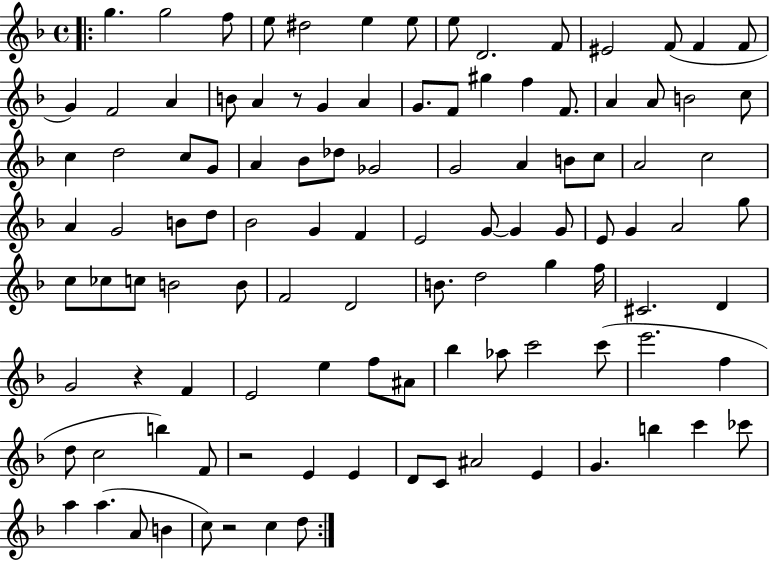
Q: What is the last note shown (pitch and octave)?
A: D5